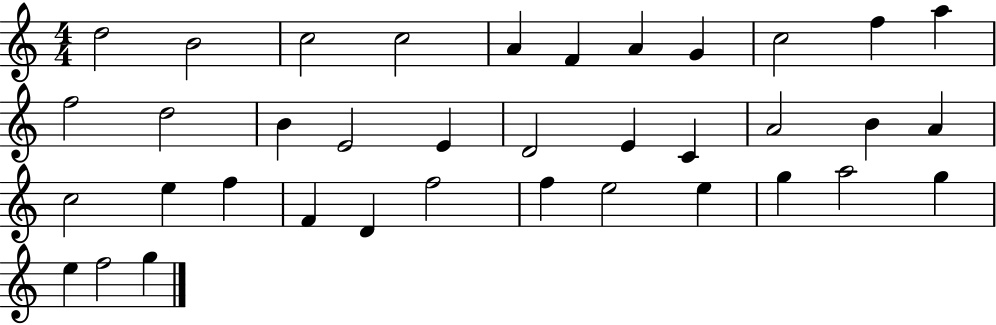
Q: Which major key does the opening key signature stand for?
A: C major